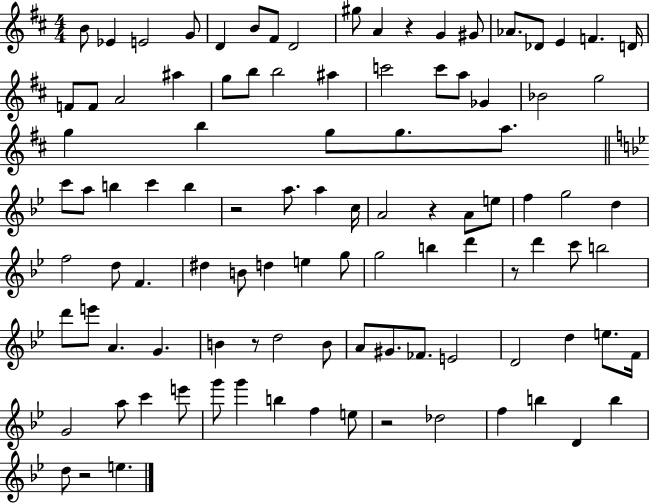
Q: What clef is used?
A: treble